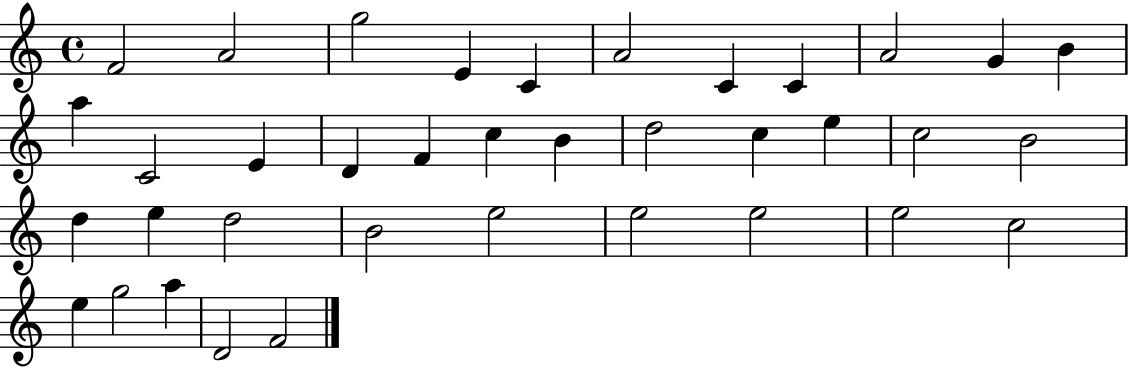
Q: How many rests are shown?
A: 0